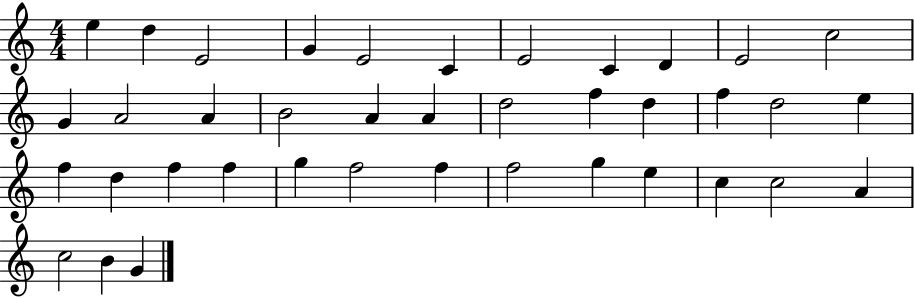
X:1
T:
M:4/4
L:1/8
K:C
e2 d2 E4 | G2 E4 C2 | E4 C2 D2 | E4 c4 |
G2 A4 A2 | B4 A2 A2 | d4 f2 d2 | f2 d4 e2 |
f2 d2 f2 f2 | g2 f4 f2 | f4 g2 e2 | c2 c4 A2 |
c4 B2 G2 |]